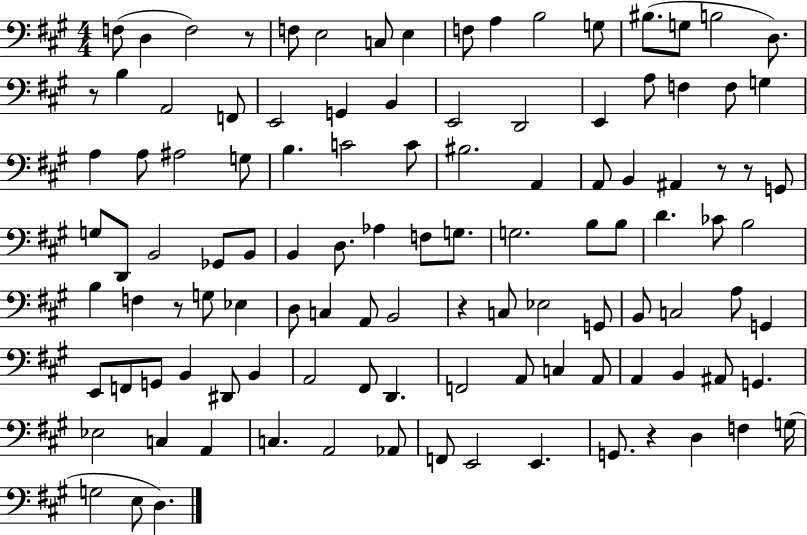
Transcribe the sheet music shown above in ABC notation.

X:1
T:
M:4/4
L:1/8
K:A clef=bass
(=F, D,2 =F,4) z | =F, E,4 =C, E,2 | =F, A,2 B,4 =G, | (^B,3/2 =G, =B,4 D,3/2) |
z B,2 A,,4 =F,, | E,,4 =G,,2 B,,2 | E,,4 D,,4 | E,,2 A, =F,2 =F, =G,2 |
A,2 A, ^A,4 =G, | B,3 =C4 =C | ^B,6 A,,2 | A,, B,,2 ^A,,2 z z =G,, |
=G, D,, B,,4 _G,, B,, | B,,2 D,3/2 _A,2 =F, =G,3/2 | =G,6 B, B, | D3 _C B,4 |
B,2 =F,2 z =G, _E,2 | D, =C,2 A,, B,,4 | z2 =C, _E,4 =G,, | B,, =C,4 A, =G,,2 |
E,, =F,, =G,, B,,2 ^D,, B,,2 | A,,4 F,, D,,3 | =F,,4 A,, =C,2 A,, | A,,2 B,,2 ^A,, =G,,3 |
_E,4 =C,2 A,,2 | =C,3 A,,4 _A,, | =F,, E,,4 E,,3 | =G,,3/2 z2 D,2 =F,2 (=G,/2 |
=G,4 E, D,3) |]